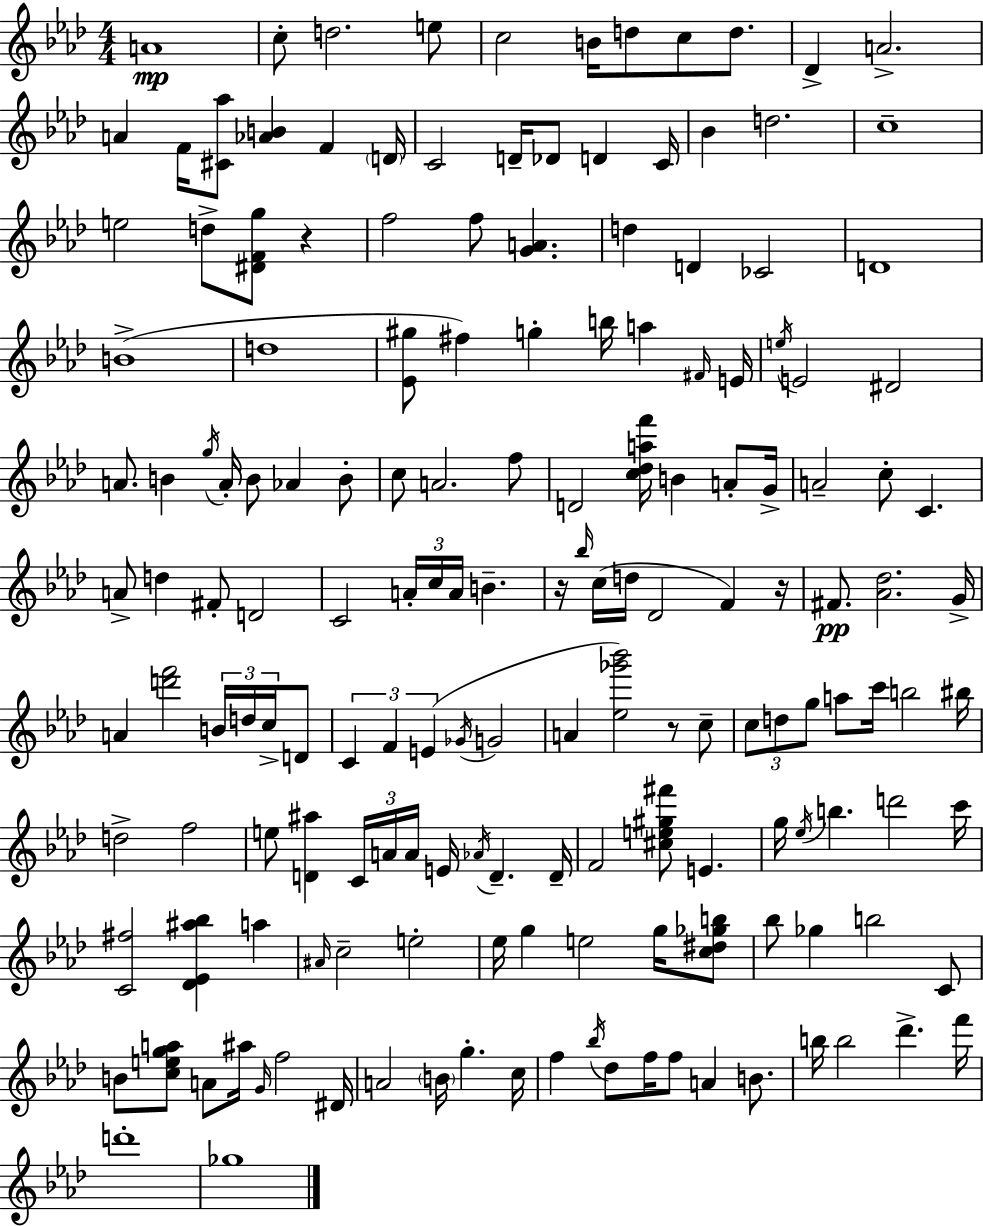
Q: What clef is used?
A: treble